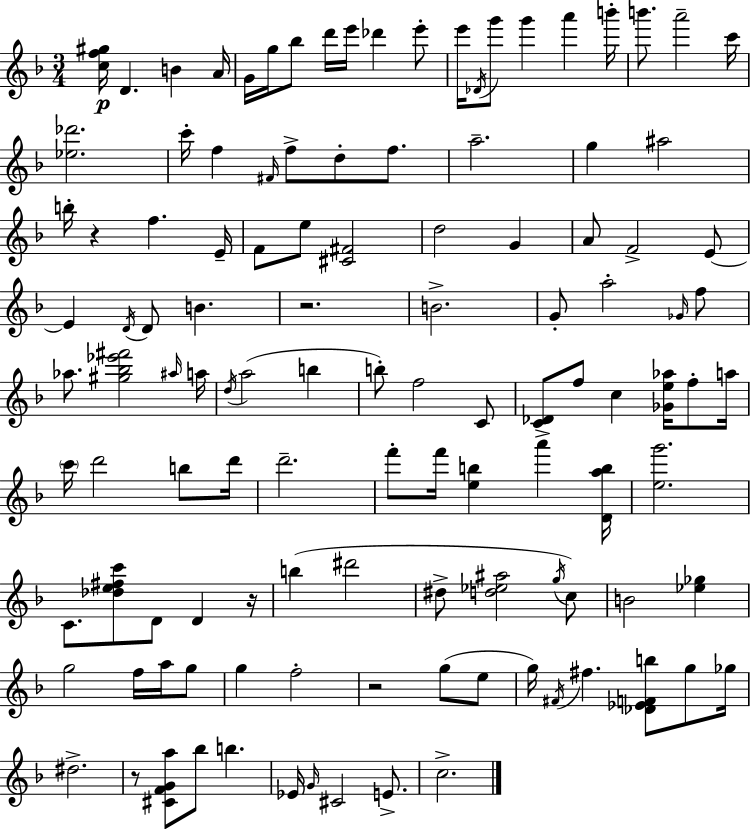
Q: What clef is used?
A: treble